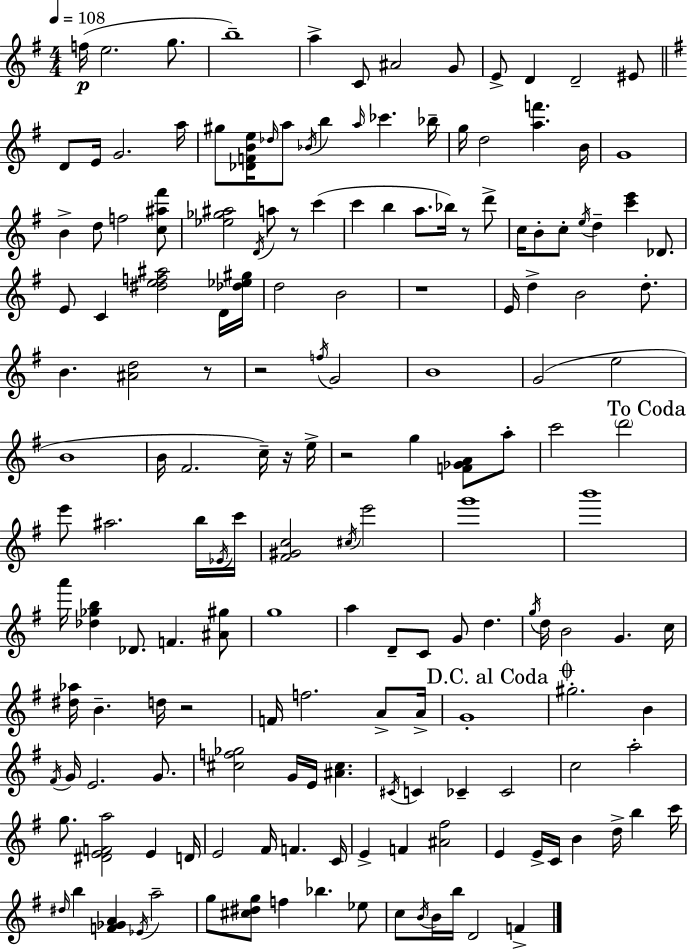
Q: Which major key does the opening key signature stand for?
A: G major